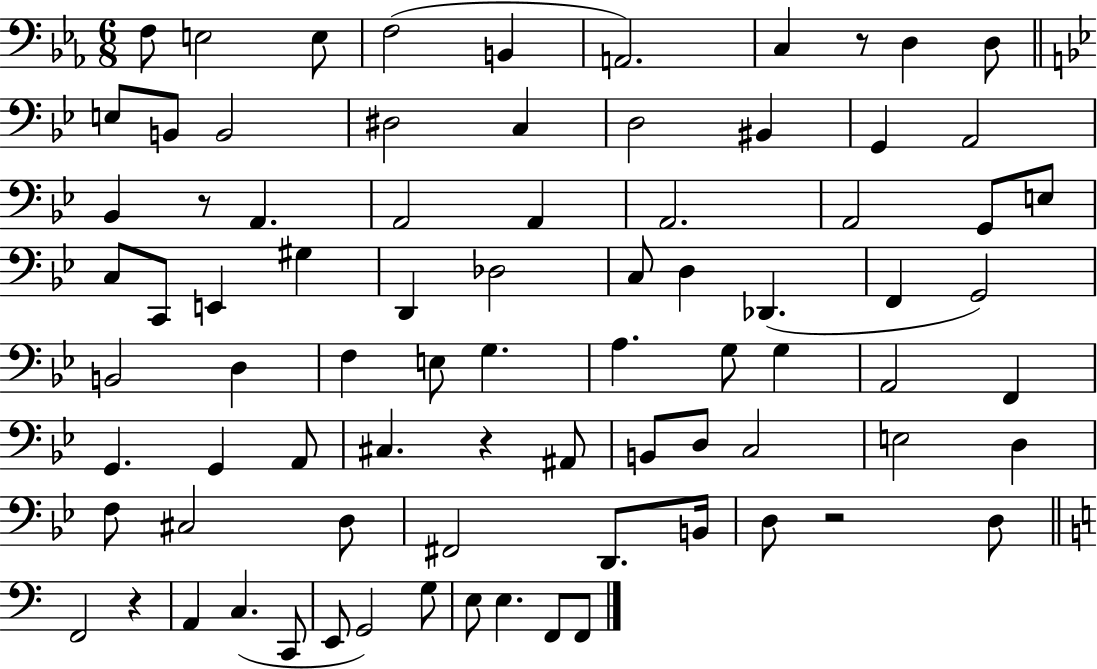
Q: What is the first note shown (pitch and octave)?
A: F3